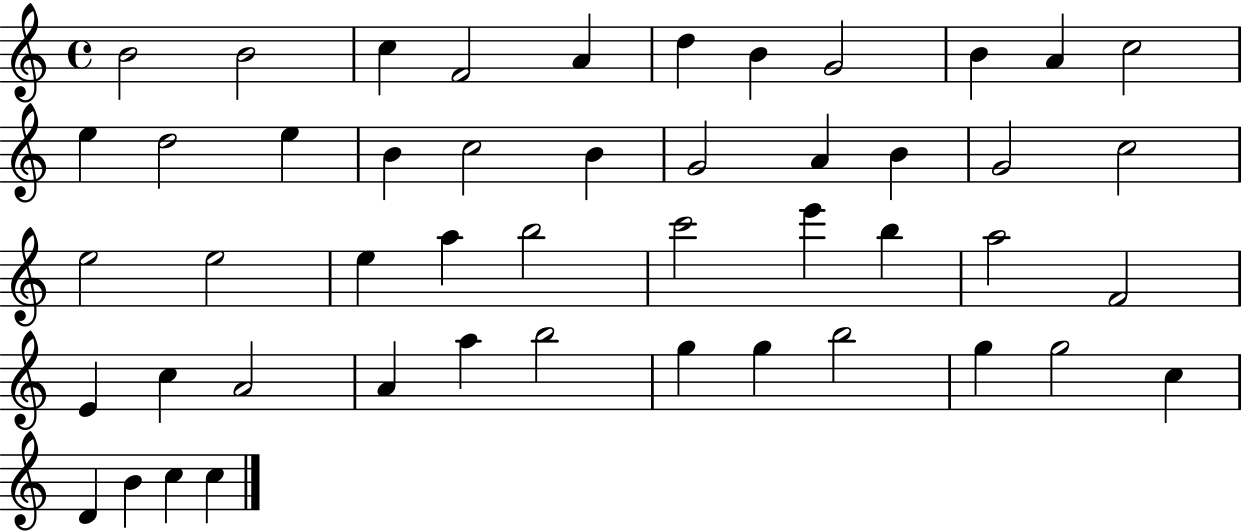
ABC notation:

X:1
T:
M:C
L:1/8
K:C
B4 B4 | c2 F4 A2 | d2 B2 G4 | B2 A2 c4 |
e2 d4 e2 | B2 c4 B2 | G4 A2 B2 | G4 c4 |
e4 e4 | e2 a2 b4 | c'4 e'2 b2 | a4 F4 |
E2 c2 A4 | A2 a2 b4 | g2 g2 b4 | g2 g4 c2 |
D2 B2 c2 c2 |]